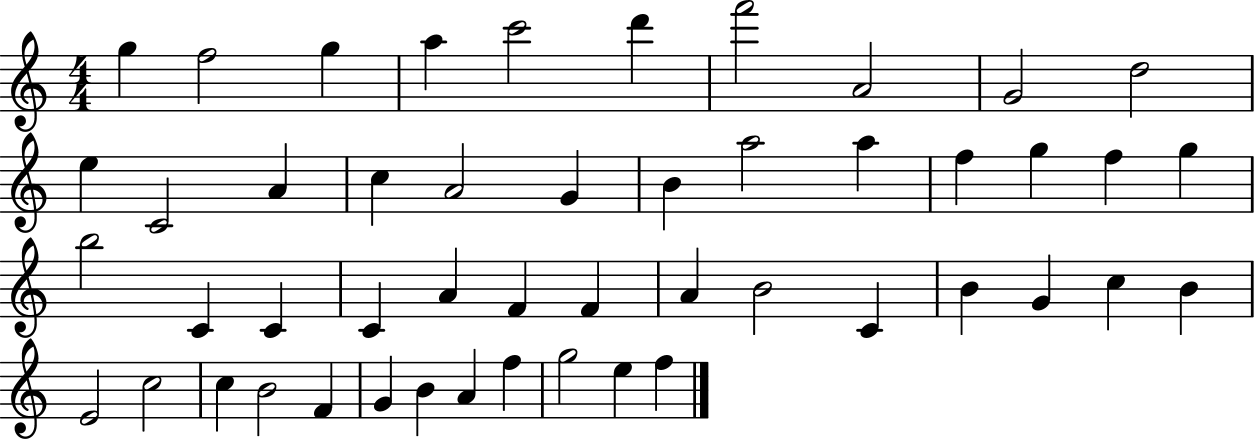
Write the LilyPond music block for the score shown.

{
  \clef treble
  \numericTimeSignature
  \time 4/4
  \key c \major
  g''4 f''2 g''4 | a''4 c'''2 d'''4 | f'''2 a'2 | g'2 d''2 | \break e''4 c'2 a'4 | c''4 a'2 g'4 | b'4 a''2 a''4 | f''4 g''4 f''4 g''4 | \break b''2 c'4 c'4 | c'4 a'4 f'4 f'4 | a'4 b'2 c'4 | b'4 g'4 c''4 b'4 | \break e'2 c''2 | c''4 b'2 f'4 | g'4 b'4 a'4 f''4 | g''2 e''4 f''4 | \break \bar "|."
}